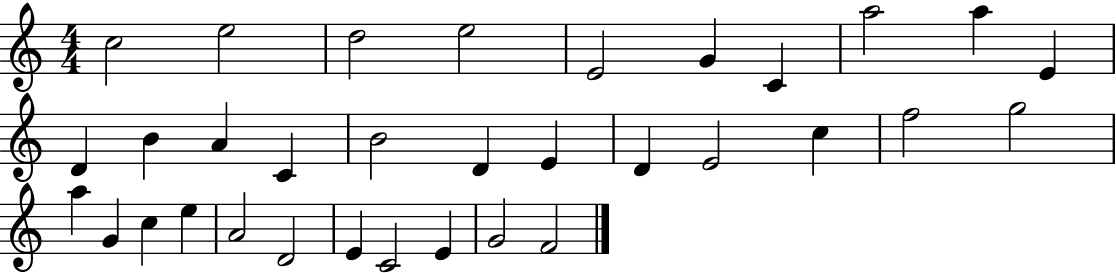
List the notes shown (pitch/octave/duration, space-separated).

C5/h E5/h D5/h E5/h E4/h G4/q C4/q A5/h A5/q E4/q D4/q B4/q A4/q C4/q B4/h D4/q E4/q D4/q E4/h C5/q F5/h G5/h A5/q G4/q C5/q E5/q A4/h D4/h E4/q C4/h E4/q G4/h F4/h